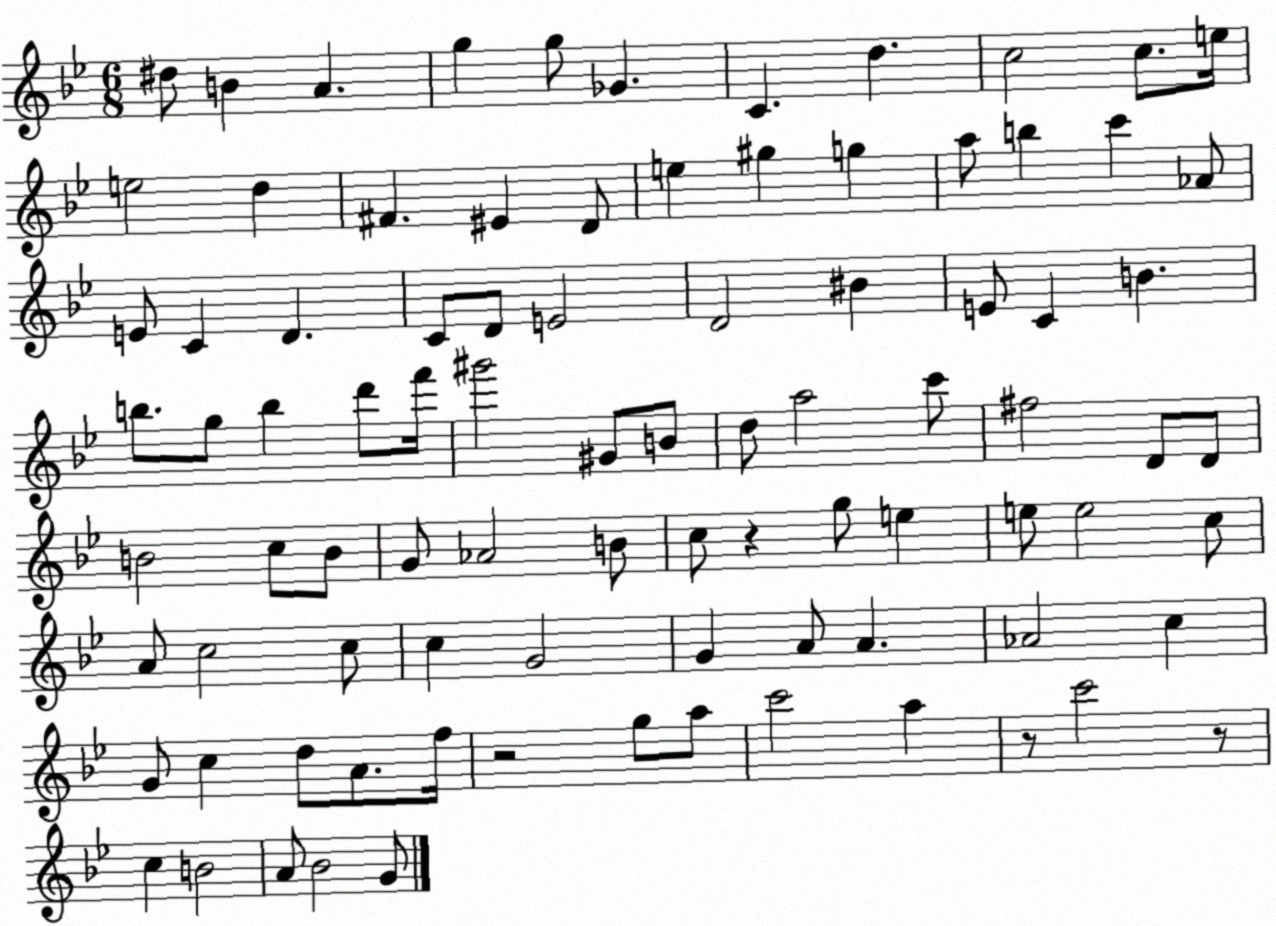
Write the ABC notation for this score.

X:1
T:
M:6/8
L:1/8
K:Bb
^d =B2 A3 | g2 g _G3 | C3 d3 | c4 c3/2 =e/2 |
=e4 d2 | ^F3 ^E2 D | =e2 ^g2 =g2 | a =b2 c'2 _A |
=E C2 D3 | C D =E4 | D4 ^B2 | =E C2 =B3 |
=b3/2 g =b2 d' f'/2 | ^g'4 ^G =B | d a4 c' | ^f4 D D |
=B4 c =B | G _A4 =B | c z2 g =e2 | =e =e4 c |
A c4 c | c2 G4 | G2 A A3 | _A4 c2 |
G c2 d A3/2 f/2 | z4 g a | c'4 a2 | z c'4 z |
c2 =B4 | A B4 G |]